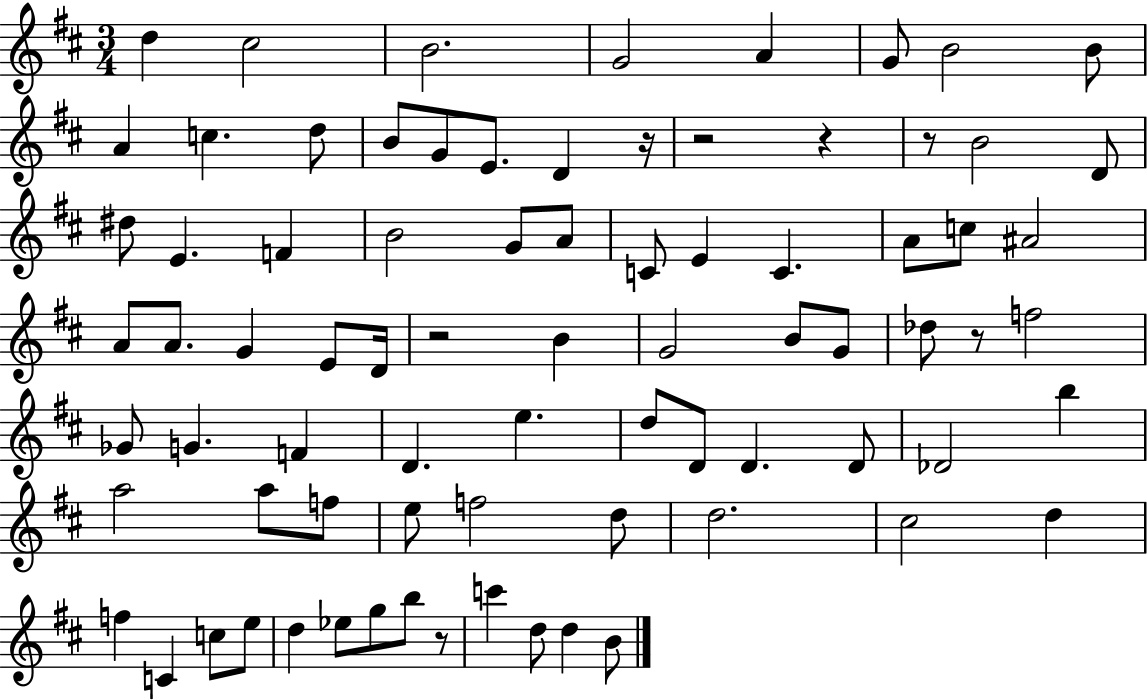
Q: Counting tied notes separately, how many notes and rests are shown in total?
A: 79